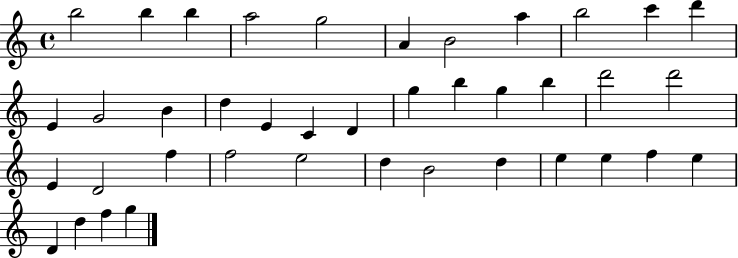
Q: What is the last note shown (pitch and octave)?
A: G5